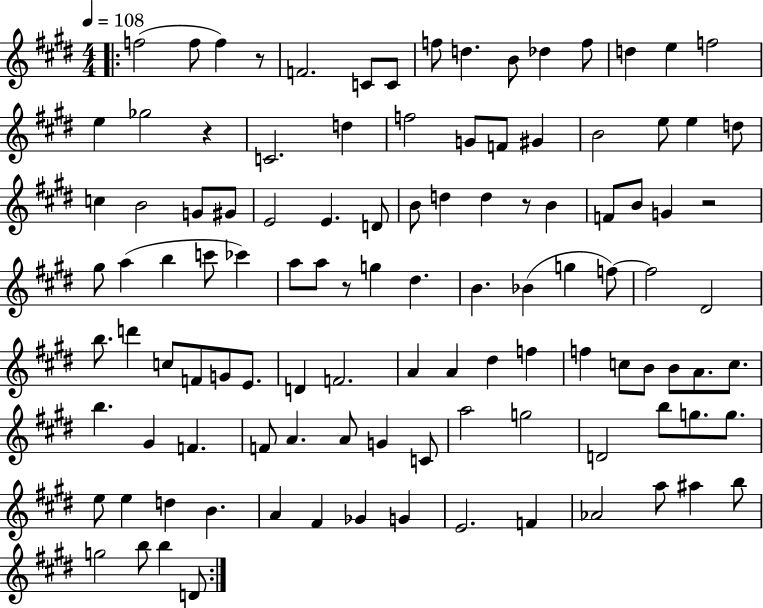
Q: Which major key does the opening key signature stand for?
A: E major